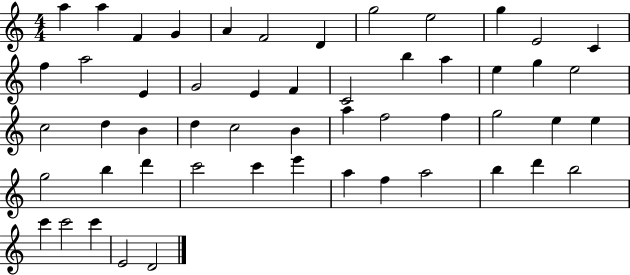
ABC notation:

X:1
T:
M:4/4
L:1/8
K:C
a2 a2 F2 G2 | A2 F4 D2 | g4 e4 | g2 E4 C2 |
f2 a4 E2 | G4 E2 F2 | C4 b2 a2 | e2 g2 e4 |
c4 d2 B2 | d2 c4 B2 | a2 f4 f2 | g4 e2 e2 |
g4 b2 d'2 | c'4 c'2 e'2 | a2 f2 a4 | b2 d'2 b4 |
c'2 c'4 c'2 | E4 D4 |]